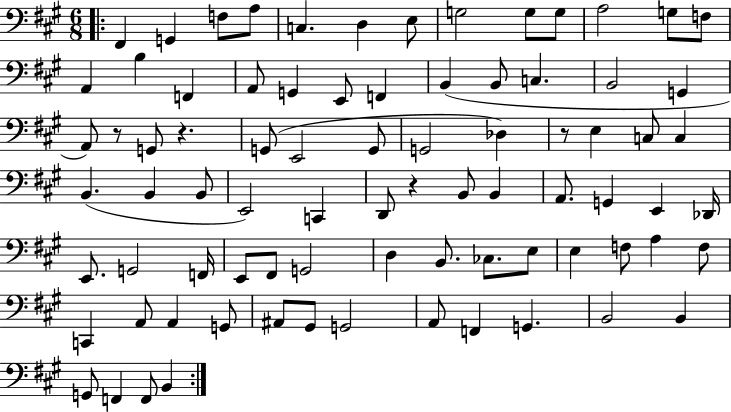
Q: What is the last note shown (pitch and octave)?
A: B2